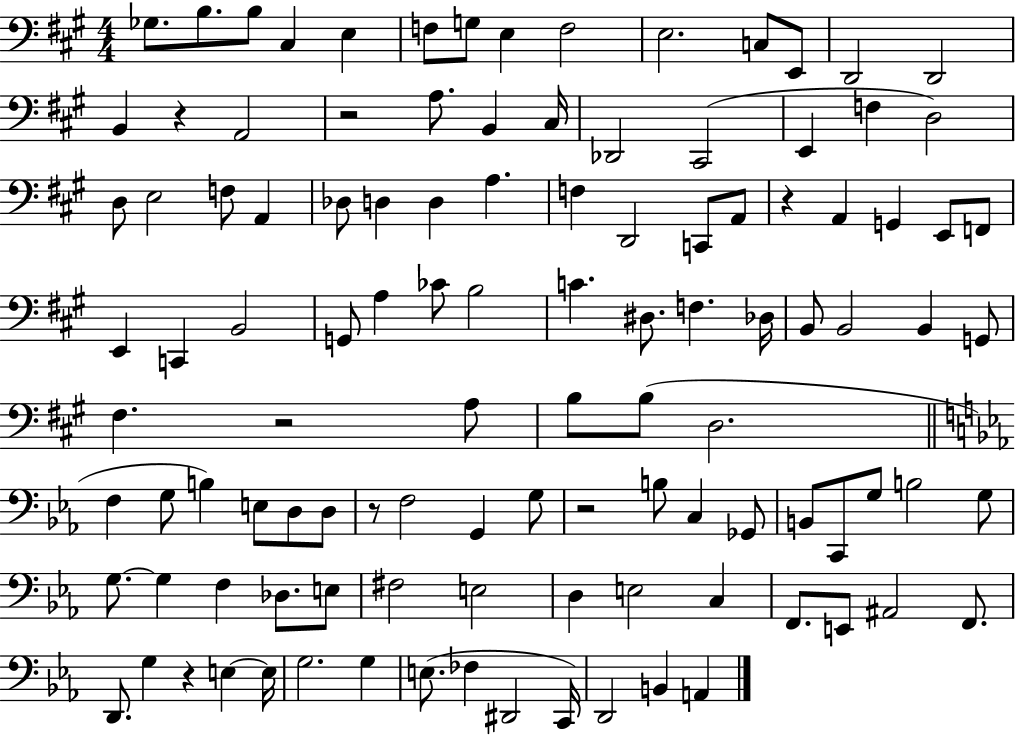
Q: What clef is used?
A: bass